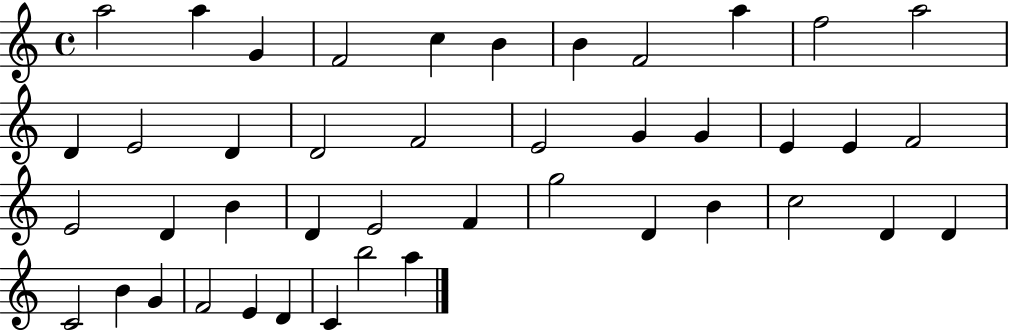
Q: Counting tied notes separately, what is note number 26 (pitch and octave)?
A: D4